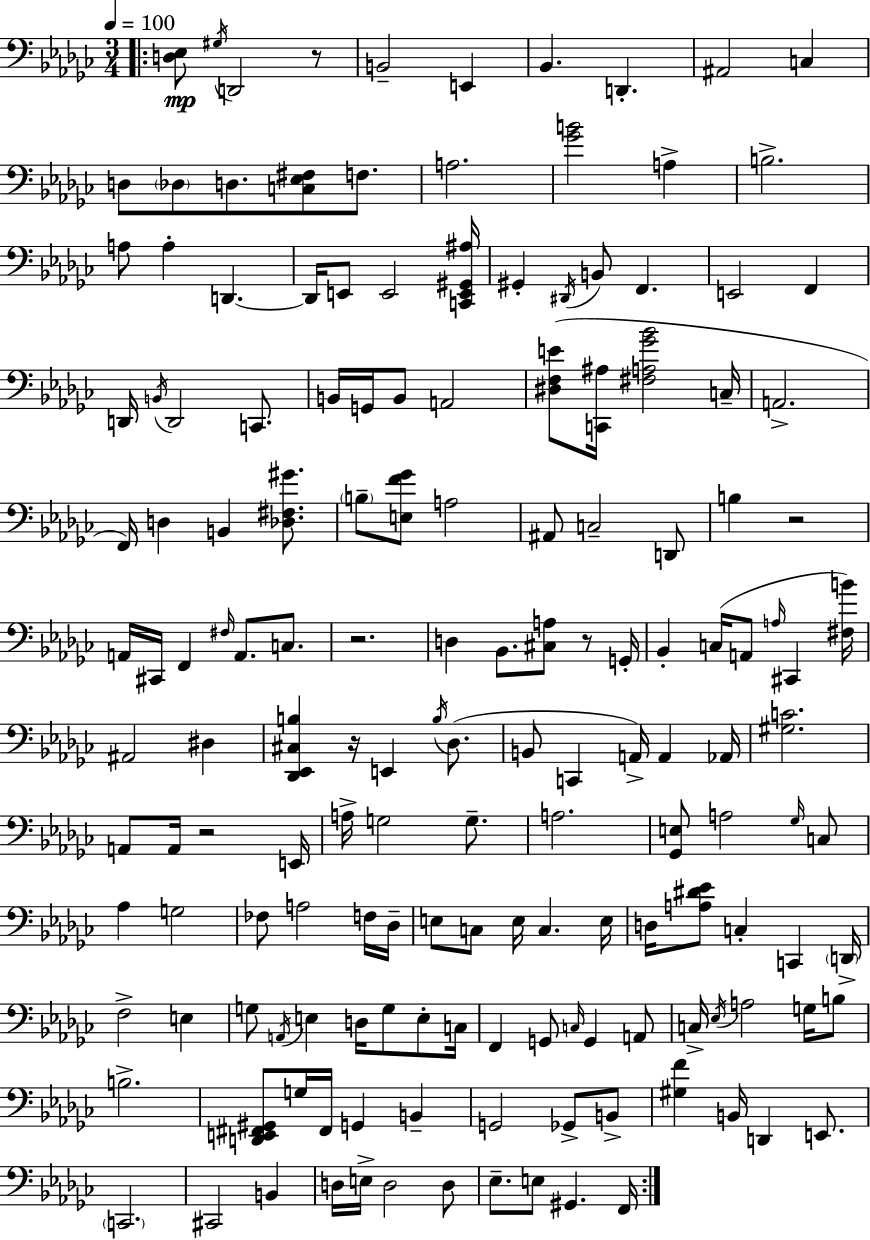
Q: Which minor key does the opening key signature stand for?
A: Eb minor